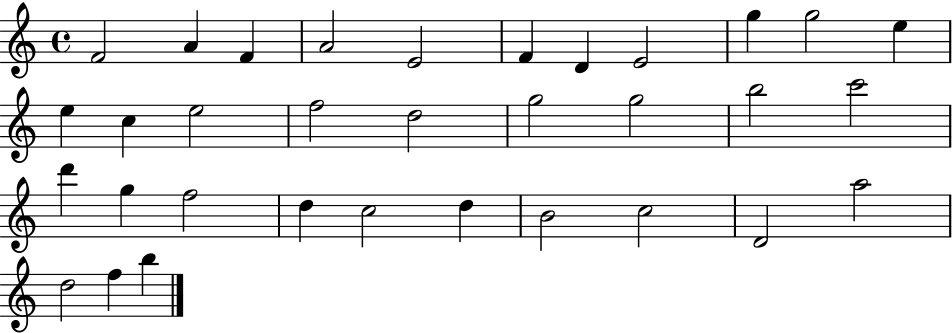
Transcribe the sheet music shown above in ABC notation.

X:1
T:
M:C
L:1/8
K:C
F4 A2 F2 | A4 E4 | F2 D2 E4 | g2 g4 e2 |
e2 c2 e4 | f4 d4 | g4 g4 | b4 c'4 |
d'2 g2 f4 | d2 c4 d2 | B4 c4 | D4 a4 |
d4 f2 b2 |]